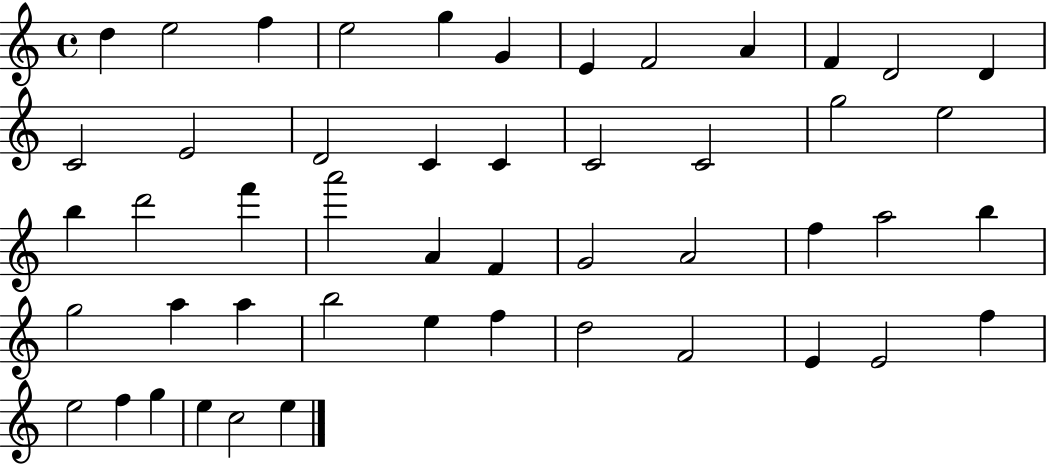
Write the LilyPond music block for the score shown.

{
  \clef treble
  \time 4/4
  \defaultTimeSignature
  \key c \major
  d''4 e''2 f''4 | e''2 g''4 g'4 | e'4 f'2 a'4 | f'4 d'2 d'4 | \break c'2 e'2 | d'2 c'4 c'4 | c'2 c'2 | g''2 e''2 | \break b''4 d'''2 f'''4 | a'''2 a'4 f'4 | g'2 a'2 | f''4 a''2 b''4 | \break g''2 a''4 a''4 | b''2 e''4 f''4 | d''2 f'2 | e'4 e'2 f''4 | \break e''2 f''4 g''4 | e''4 c''2 e''4 | \bar "|."
}